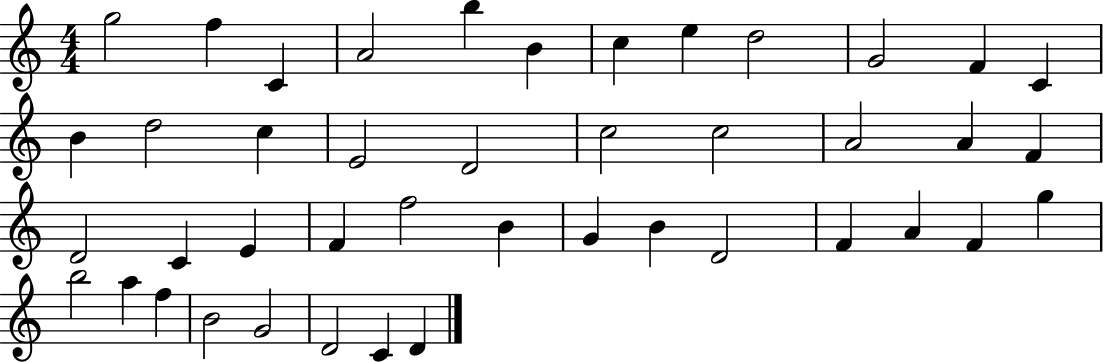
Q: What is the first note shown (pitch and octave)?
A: G5